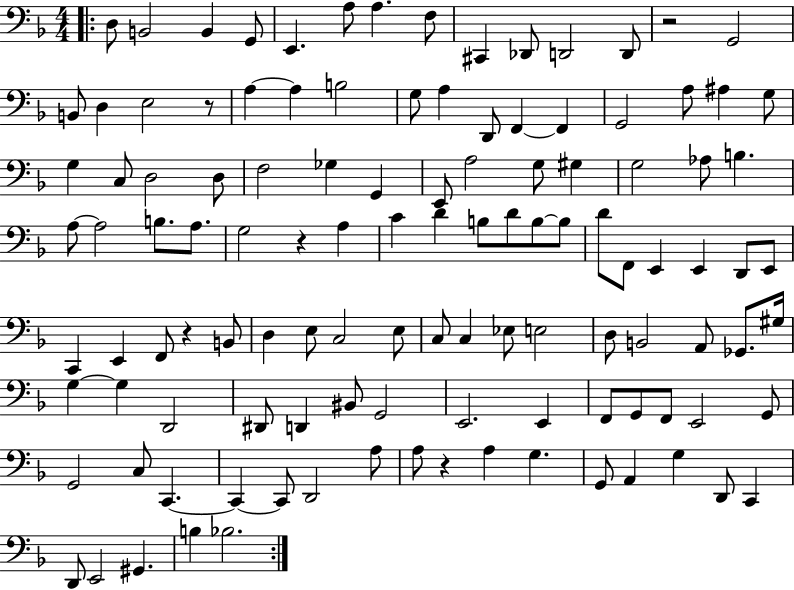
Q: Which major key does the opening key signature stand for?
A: F major